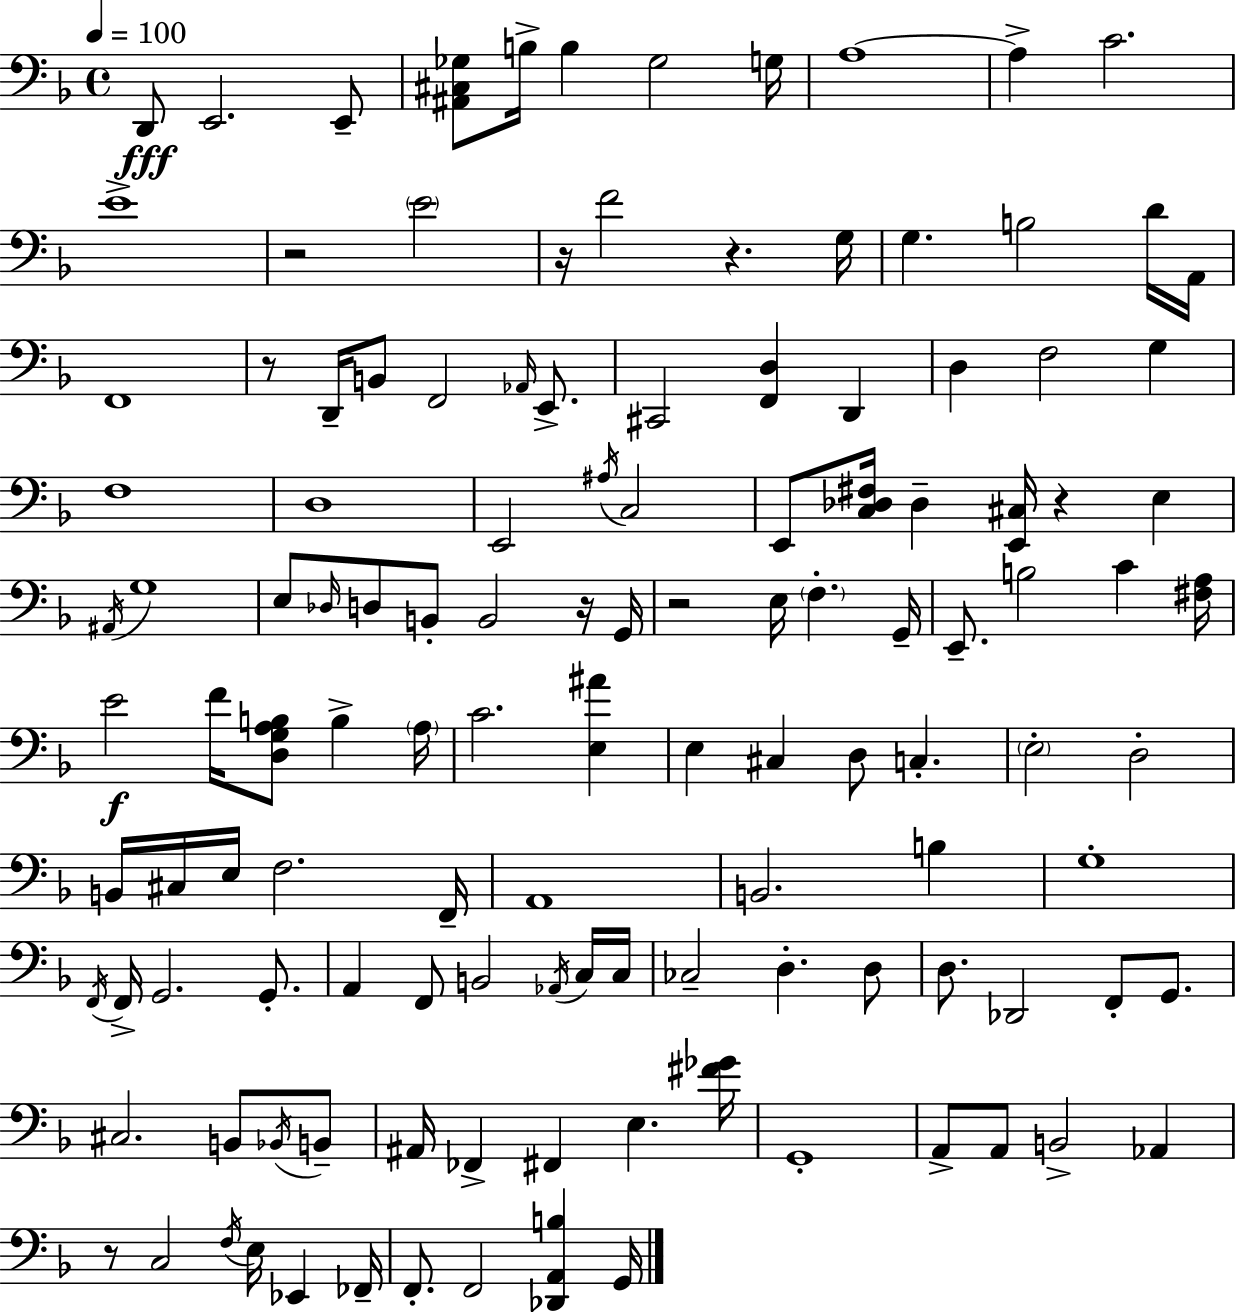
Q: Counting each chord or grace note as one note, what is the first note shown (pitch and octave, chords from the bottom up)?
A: D2